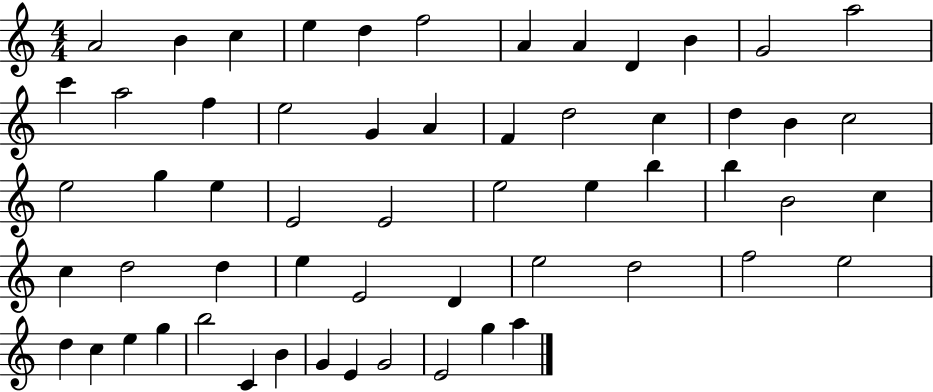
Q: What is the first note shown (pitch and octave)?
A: A4